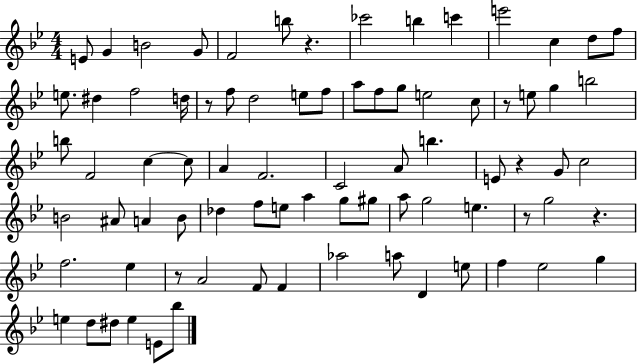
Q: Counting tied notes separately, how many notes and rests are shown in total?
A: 80